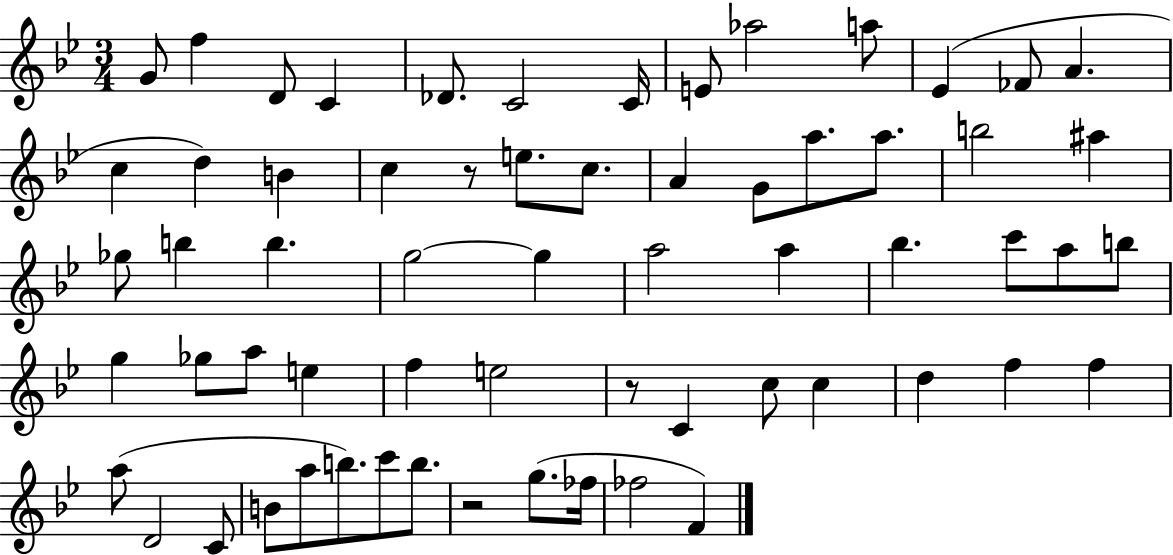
X:1
T:
M:3/4
L:1/8
K:Bb
G f2 D C2 | _D3/2 C4 C/2 | =E _a4 =a | (E2 _F A3 |
c2 d2) =B2 | c2 z =e3/2 c3/2 | A2 G a3/2 a3/2 | =b4 ^a2 |
_g =b2 =b3 | g4- g2 | a4 a2 | b3 c' a =b |
g2 _g a =e2 | f2 =e4 | z C2 c c2 | d2 f2 f2 |
(a D4 C | =B a =b3/2) c' =b3/2 | z4 (g3/2 _f/2 | _f4 =F2) |]